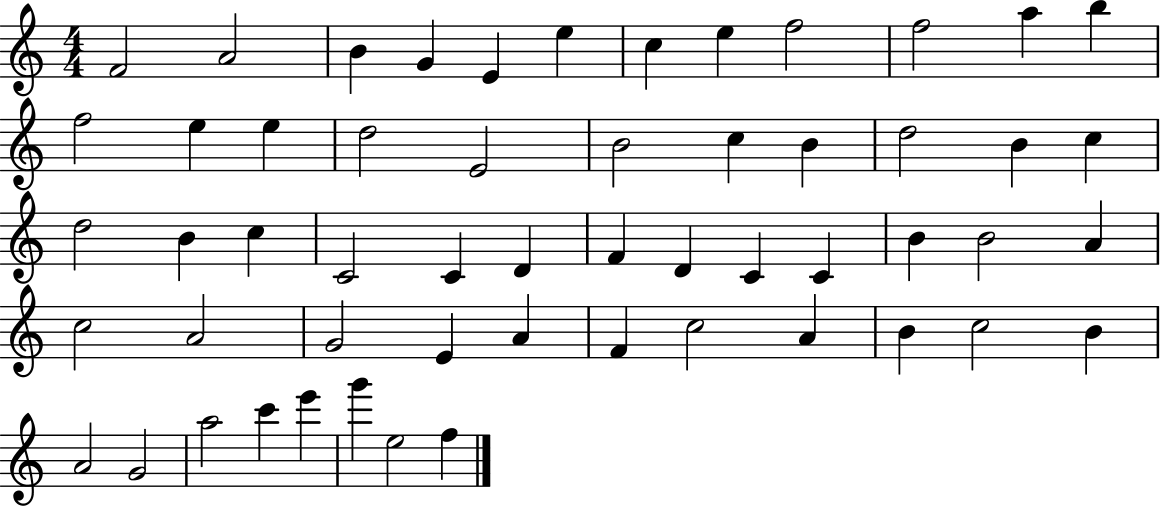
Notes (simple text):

F4/h A4/h B4/q G4/q E4/q E5/q C5/q E5/q F5/h F5/h A5/q B5/q F5/h E5/q E5/q D5/h E4/h B4/h C5/q B4/q D5/h B4/q C5/q D5/h B4/q C5/q C4/h C4/q D4/q F4/q D4/q C4/q C4/q B4/q B4/h A4/q C5/h A4/h G4/h E4/q A4/q F4/q C5/h A4/q B4/q C5/h B4/q A4/h G4/h A5/h C6/q E6/q G6/q E5/h F5/q